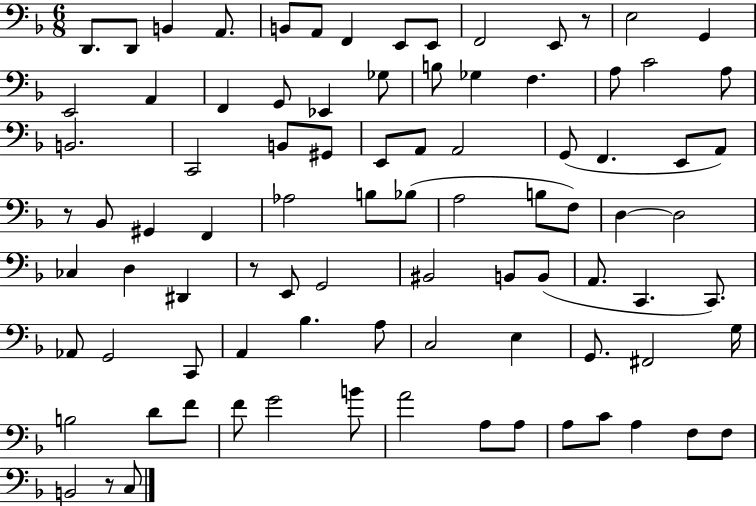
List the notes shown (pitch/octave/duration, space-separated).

D2/e. D2/e B2/q A2/e. B2/e A2/e F2/q E2/e E2/e F2/h E2/e R/e E3/h G2/q E2/h A2/q F2/q G2/e Eb2/q Gb3/e B3/e Gb3/q F3/q. A3/e C4/h A3/e B2/h. C2/h B2/e G#2/e E2/e A2/e A2/h G2/e F2/q. E2/e A2/e R/e Bb2/e G#2/q F2/q Ab3/h B3/e Bb3/e A3/h B3/e F3/e D3/q D3/h Cb3/q D3/q D#2/q R/e E2/e G2/h B#2/h B2/e B2/e A2/e. C2/q. C2/e. Ab2/e G2/h C2/e A2/q Bb3/q. A3/e C3/h E3/q G2/e. F#2/h G3/s B3/h D4/e F4/e F4/e G4/h B4/e A4/h A3/e A3/e A3/e C4/e A3/q F3/e F3/e B2/h R/e C3/e